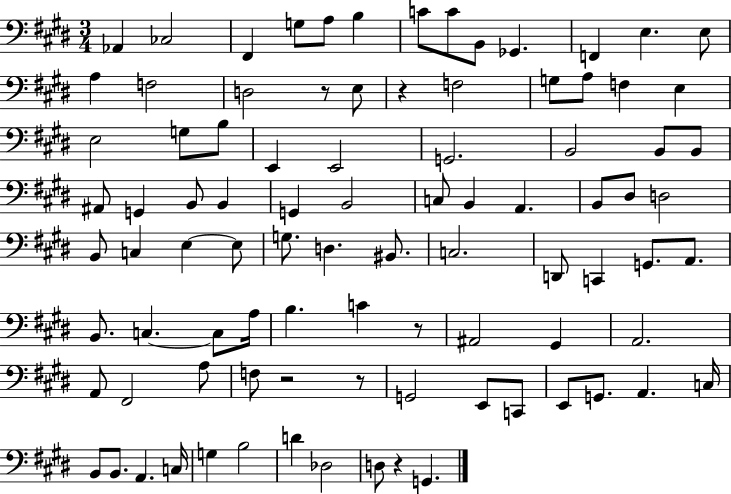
Ab2/q Cb3/h F#2/q G3/e A3/e B3/q C4/e C4/e B2/e Gb2/q. F2/q E3/q. E3/e A3/q F3/h D3/h R/e E3/e R/q F3/h G3/e A3/e F3/q E3/q E3/h G3/e B3/e E2/q E2/h G2/h. B2/h B2/e B2/e A#2/e G2/q B2/e B2/q G2/q B2/h C3/e B2/q A2/q. B2/e D#3/e D3/h B2/e C3/q E3/q E3/e G3/e. D3/q. B#2/e. C3/h. D2/e C2/q G2/e. A2/e. B2/e. C3/q. C3/e A3/s B3/q. C4/q R/e A#2/h G#2/q A2/h. A2/e F#2/h A3/e F3/e R/h R/e G2/h E2/e C2/e E2/e G2/e. A2/q. C3/s B2/e B2/e. A2/q. C3/s G3/q B3/h D4/q Db3/h D3/e R/q G2/q.